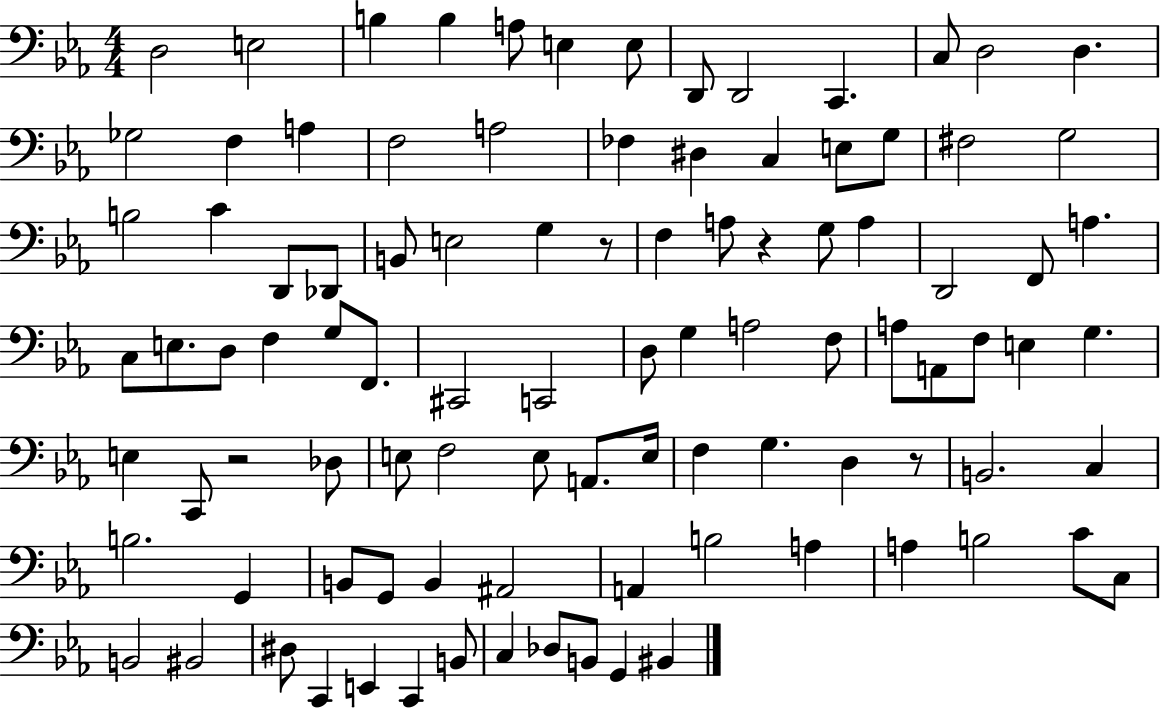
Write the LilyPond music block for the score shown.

{
  \clef bass
  \numericTimeSignature
  \time 4/4
  \key ees \major
  d2 e2 | b4 b4 a8 e4 e8 | d,8 d,2 c,4. | c8 d2 d4. | \break ges2 f4 a4 | f2 a2 | fes4 dis4 c4 e8 g8 | fis2 g2 | \break b2 c'4 d,8 des,8 | b,8 e2 g4 r8 | f4 a8 r4 g8 a4 | d,2 f,8 a4. | \break c8 e8. d8 f4 g8 f,8. | cis,2 c,2 | d8 g4 a2 f8 | a8 a,8 f8 e4 g4. | \break e4 c,8 r2 des8 | e8 f2 e8 a,8. e16 | f4 g4. d4 r8 | b,2. c4 | \break b2. g,4 | b,8 g,8 b,4 ais,2 | a,4 b2 a4 | a4 b2 c'8 c8 | \break b,2 bis,2 | dis8 c,4 e,4 c,4 b,8 | c4 des8 b,8 g,4 bis,4 | \bar "|."
}